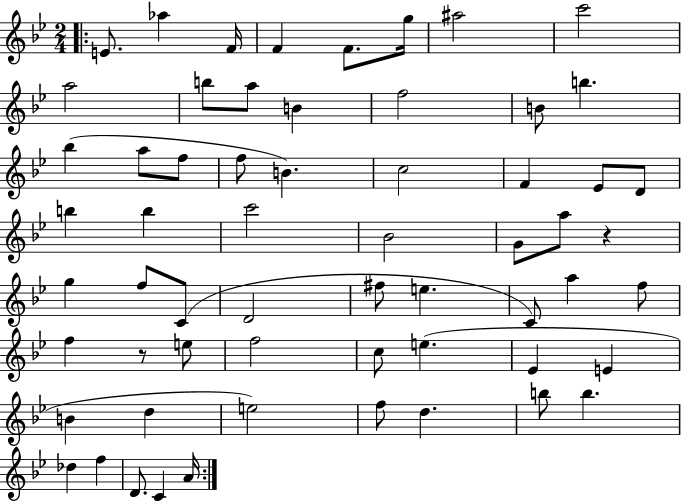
{
  \clef treble
  \numericTimeSignature
  \time 2/4
  \key bes \major
  \repeat volta 2 { \bar ".|:" e'8. aes''4 f'16 | f'4 f'8. g''16 | ais''2 | c'''2 | \break a''2 | b''8 a''8 b'4 | f''2 | b'8 b''4. | \break bes''4( a''8 f''8 | f''8 b'4.) | c''2 | f'4 ees'8 d'8 | \break b''4 b''4 | c'''2 | bes'2 | g'8 a''8 r4 | \break g''4 f''8 c'8( | d'2 | fis''8 e''4. | c'8) a''4 f''8 | \break f''4 r8 e''8 | f''2 | c''8 e''4.( | ees'4 e'4 | \break b'4 d''4 | e''2) | f''8 d''4. | b''8 b''4. | \break des''4 f''4 | d'8. c'4 a'16 | }
}